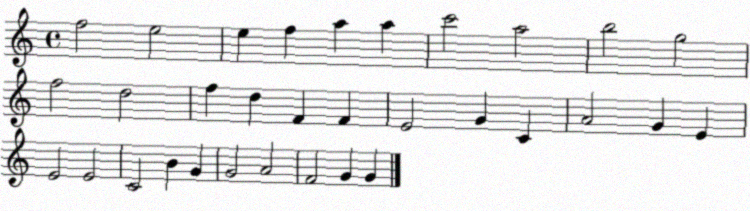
X:1
T:
M:C
L:1/8
K:C
f4 e4 | e2 f2 a2 a2 | c'4 a4 | b4 g4 |
f4 d4 | f2 d2 F2 F2 | E4 G2 C2 | A4 G2 E2 |
E4 E4 | C4 B2 G2 | G4 A4 | F4 G2 G2 |]